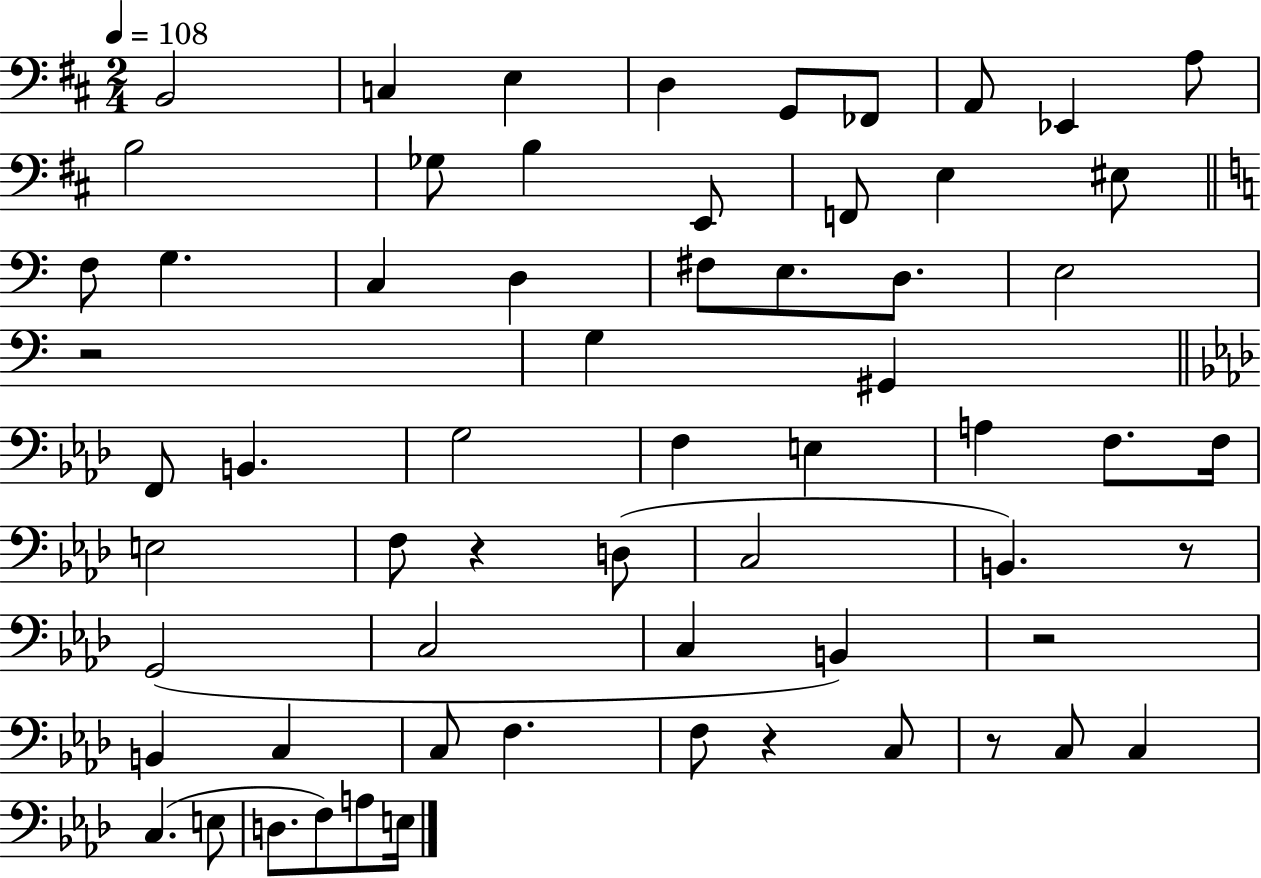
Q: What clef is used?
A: bass